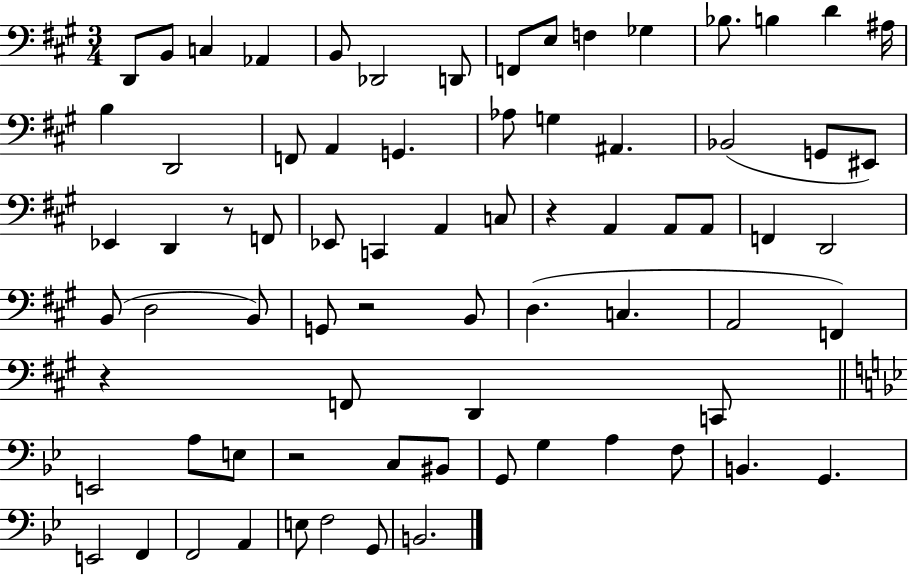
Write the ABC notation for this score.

X:1
T:
M:3/4
L:1/8
K:A clef=bass
D,, B,, =C,2 _A,,2 | B,, _D,,4 =D,, | =F,, E, =F,2 _G,2 | _B,3/2 =B,2 D2 ^A,/2 |
B,2 D,,4 | =F,, A,,2 =G,,3 | _A, =G,2 ^A,,3 | (_B,,4 =G,, ^E,,) |
_E,,2 D,,2 z =F,, | _E,, =C,,2 A,,2 =C, | z2 A,,2 A,, A,, | =F,,2 D,,4 |
(B,, D,4 B,,) | =G,, z4 B,, | (D,3 =C,3 | A,,4 =F,,2) |
z2 =F,, D,,2 =C,, ||
K:Bb clef=bass
=E,,4 A, =E, | z4 C, ^B,, | G,, G,2 A,2 F, | =B,,3 G,,3 |
=E,,4 F,,2 | F,,4 A,,2 | =E, F,4 G,, | =B,,6 |]